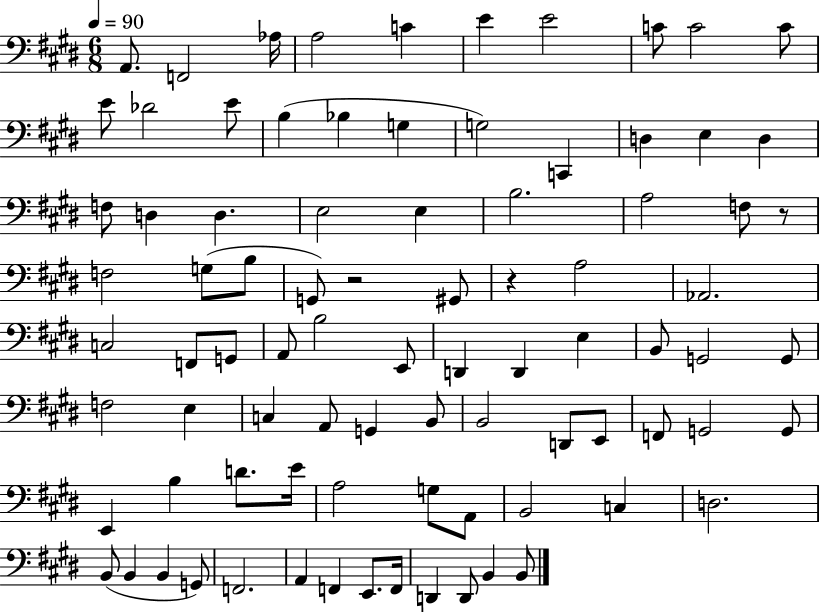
A2/e. F2/h Ab3/s A3/h C4/q E4/q E4/h C4/e C4/h C4/e E4/e Db4/h E4/e B3/q Bb3/q G3/q G3/h C2/q D3/q E3/q D3/q F3/e D3/q D3/q. E3/h E3/q B3/h. A3/h F3/e R/e F3/h G3/e B3/e G2/e R/h G#2/e R/q A3/h Ab2/h. C3/h F2/e G2/e A2/e B3/h E2/e D2/q D2/q E3/q B2/e G2/h G2/e F3/h E3/q C3/q A2/e G2/q B2/e B2/h D2/e E2/e F2/e G2/h G2/e E2/q B3/q D4/e. E4/s A3/h G3/e A2/e B2/h C3/q D3/h. B2/e B2/q B2/q G2/e F2/h. A2/q F2/q E2/e. F2/s D2/q D2/e B2/q B2/e